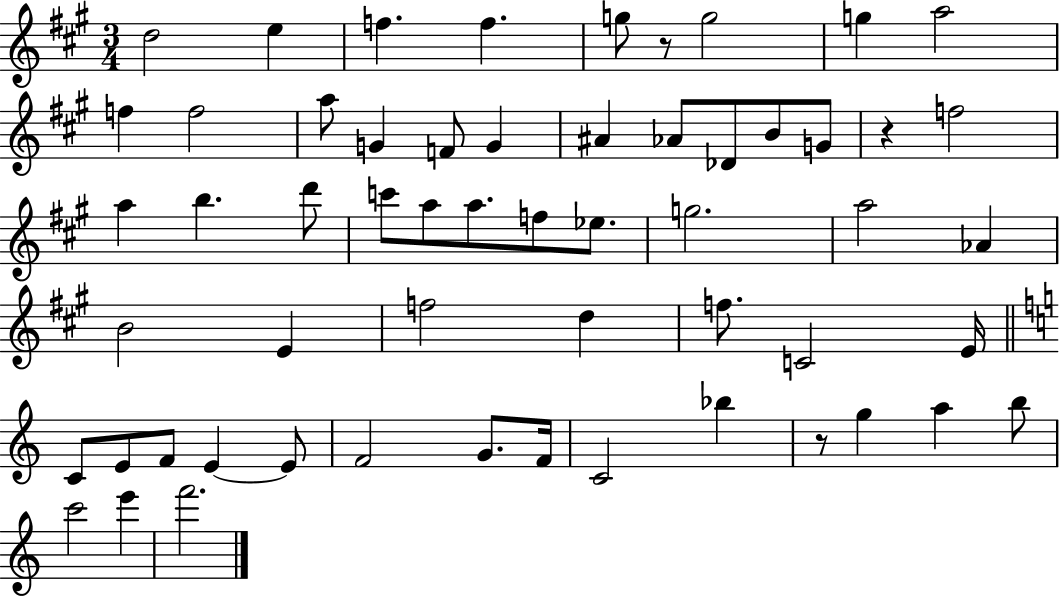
{
  \clef treble
  \numericTimeSignature
  \time 3/4
  \key a \major
  d''2 e''4 | f''4. f''4. | g''8 r8 g''2 | g''4 a''2 | \break f''4 f''2 | a''8 g'4 f'8 g'4 | ais'4 aes'8 des'8 b'8 g'8 | r4 f''2 | \break a''4 b''4. d'''8 | c'''8 a''8 a''8. f''8 ees''8. | g''2. | a''2 aes'4 | \break b'2 e'4 | f''2 d''4 | f''8. c'2 e'16 | \bar "||" \break \key c \major c'8 e'8 f'8 e'4~ e'8 | f'2 g'8. f'16 | c'2 bes''4 | r8 g''4 a''4 b''8 | \break c'''2 e'''4 | f'''2. | \bar "|."
}